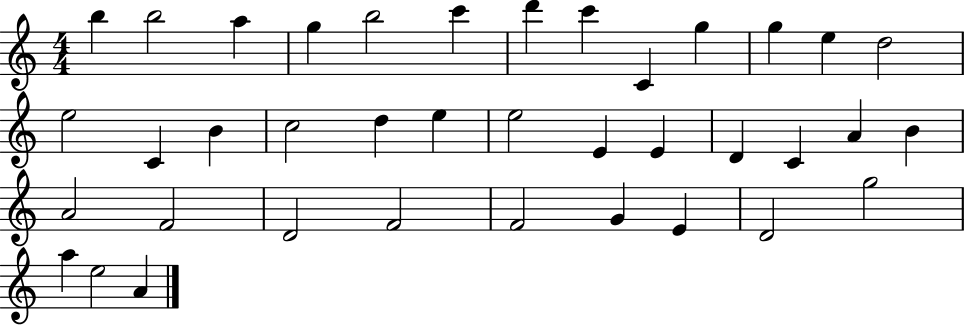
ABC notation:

X:1
T:
M:4/4
L:1/8
K:C
b2 b4 a2 | g2 b4 c'2 | d'2 c'2 C2 g2 | g2 e2 d4 |
e4 C2 B2 | c4 d2 e2 | e4 E2 E2 | D2 C2 A2 B2 |
A4 F4 | D4 F4 | F4 G2 E2 | D4 g4 |
a2 e4 A2 |]